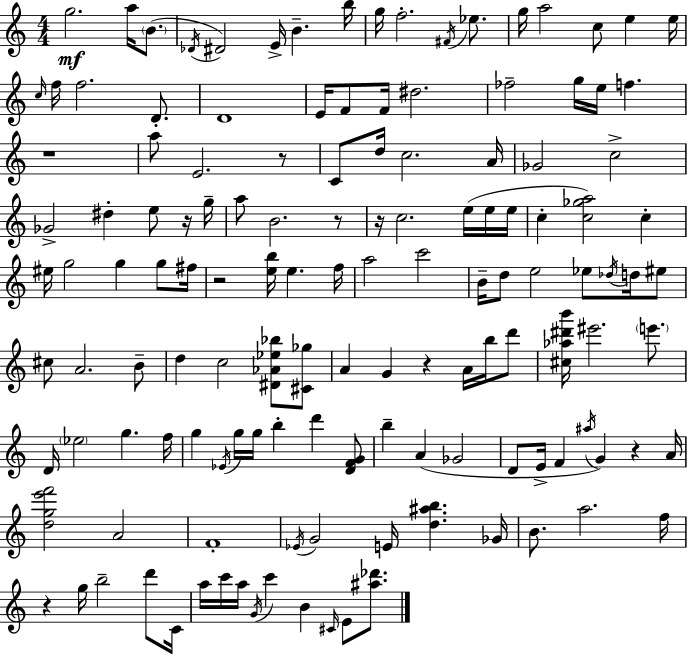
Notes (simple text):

G5/h. A5/s B4/e. {Db4/s} D#4/h E4/s B4/q. B5/s G5/s F5/h. {F#4/s} Eb5/e. G5/s A5/h C5/e E5/q E5/s {C5/s} F5/s F5/h. D4/e. D4/w E4/s F4/e F4/s D#5/h. Fb5/h G5/s E5/s F5/q. R/w A5/e E4/h. R/e C4/e D5/s C5/h. A4/s Gb4/h C5/h Gb4/h D#5/q E5/e R/s G5/s A5/e B4/h. R/e R/s C5/h. E5/s E5/s E5/s C5/q [C5,Gb5,A5]/h C5/q E#5/s G5/h G5/q G5/e F#5/s R/h [E5,B5]/s E5/q. F5/s A5/h C6/h B4/s D5/e E5/h Eb5/e {Db5/s} D5/s E#5/e C#5/e A4/h. B4/e D5/q C5/h [D#4,Ab4,Eb5,Bb5]/e [C#4,Gb5]/e A4/q G4/q R/q A4/s B5/s D6/e [C#5,Ab5,D#6,B6]/s E#6/h. E6/e. D4/s Eb5/h G5/q. F5/s G5/q {Eb4/s} G5/s G5/s B5/q D6/q [D4,F4,G4]/e B5/q A4/q Gb4/h D4/e E4/s F4/q {A#5/s} G4/q R/q A4/s [D5,G5,E6,F6]/h A4/h F4/w {Eb4/s} G4/h E4/s [D5,A#5,B5]/q. Gb4/s B4/e. A5/h. F5/s R/q G5/s B5/h D6/e C4/s A5/s C6/s A5/s {G4/s} C6/q B4/q {C#4/s} E4/e [A#5,Db6]/e.